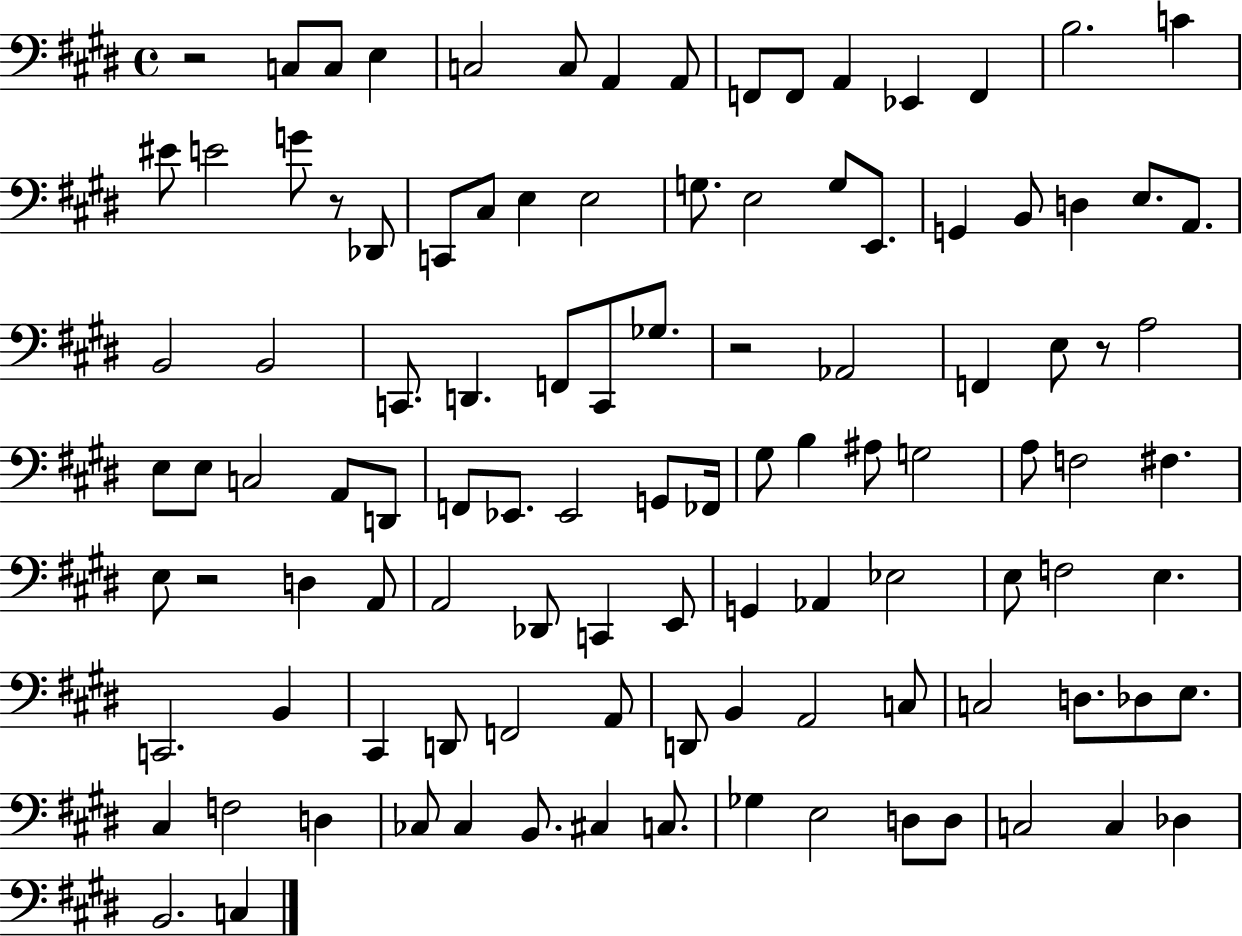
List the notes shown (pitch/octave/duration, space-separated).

R/h C3/e C3/e E3/q C3/h C3/e A2/q A2/e F2/e F2/e A2/q Eb2/q F2/q B3/h. C4/q E#4/e E4/h G4/e R/e Db2/e C2/e C#3/e E3/q E3/h G3/e. E3/h G3/e E2/e. G2/q B2/e D3/q E3/e. A2/e. B2/h B2/h C2/e. D2/q. F2/e C2/e Gb3/e. R/h Ab2/h F2/q E3/e R/e A3/h E3/e E3/e C3/h A2/e D2/e F2/e Eb2/e. Eb2/h G2/e Fb2/s G#3/e B3/q A#3/e G3/h A3/e F3/h F#3/q. E3/e R/h D3/q A2/e A2/h Db2/e C2/q E2/e G2/q Ab2/q Eb3/h E3/e F3/h E3/q. C2/h. B2/q C#2/q D2/e F2/h A2/e D2/e B2/q A2/h C3/e C3/h D3/e. Db3/e E3/e. C#3/q F3/h D3/q Cb3/e Cb3/q B2/e. C#3/q C3/e. Gb3/q E3/h D3/e D3/e C3/h C3/q Db3/q B2/h. C3/q